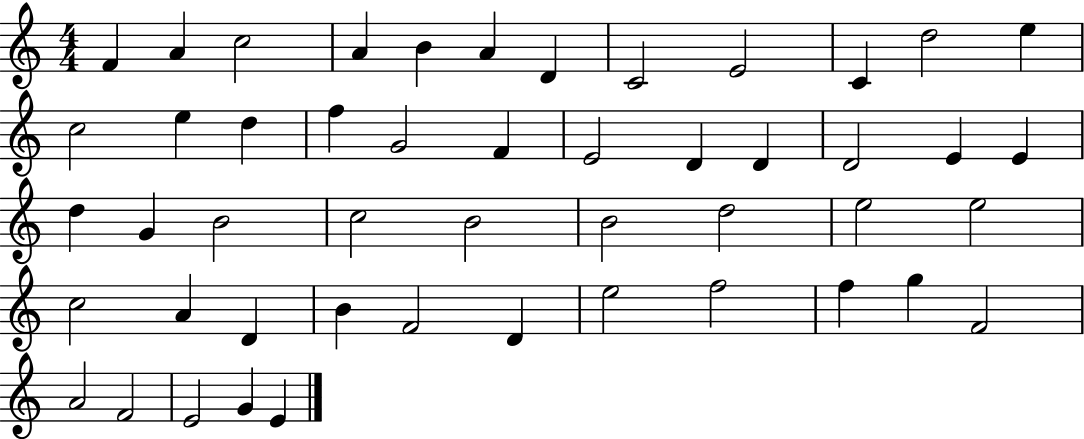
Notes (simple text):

F4/q A4/q C5/h A4/q B4/q A4/q D4/q C4/h E4/h C4/q D5/h E5/q C5/h E5/q D5/q F5/q G4/h F4/q E4/h D4/q D4/q D4/h E4/q E4/q D5/q G4/q B4/h C5/h B4/h B4/h D5/h E5/h E5/h C5/h A4/q D4/q B4/q F4/h D4/q E5/h F5/h F5/q G5/q F4/h A4/h F4/h E4/h G4/q E4/q